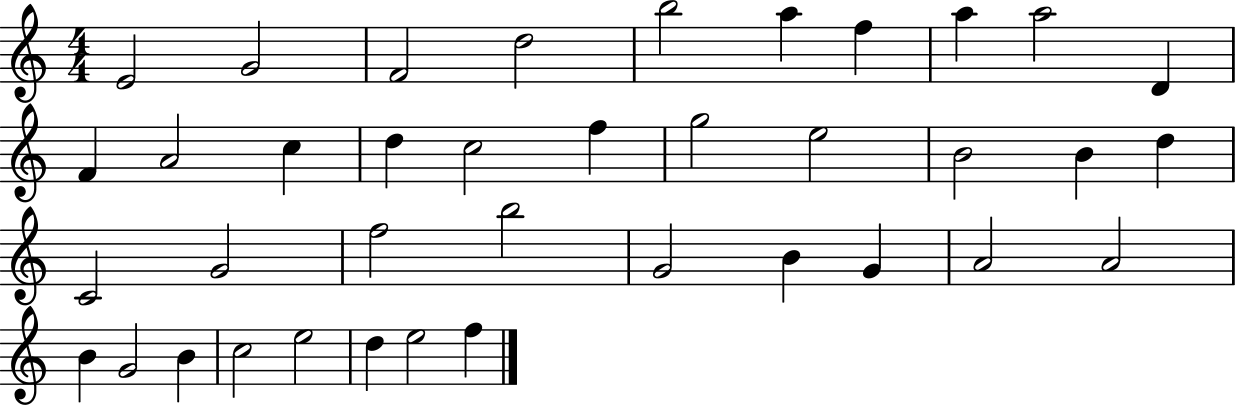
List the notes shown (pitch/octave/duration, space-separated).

E4/h G4/h F4/h D5/h B5/h A5/q F5/q A5/q A5/h D4/q F4/q A4/h C5/q D5/q C5/h F5/q G5/h E5/h B4/h B4/q D5/q C4/h G4/h F5/h B5/h G4/h B4/q G4/q A4/h A4/h B4/q G4/h B4/q C5/h E5/h D5/q E5/h F5/q